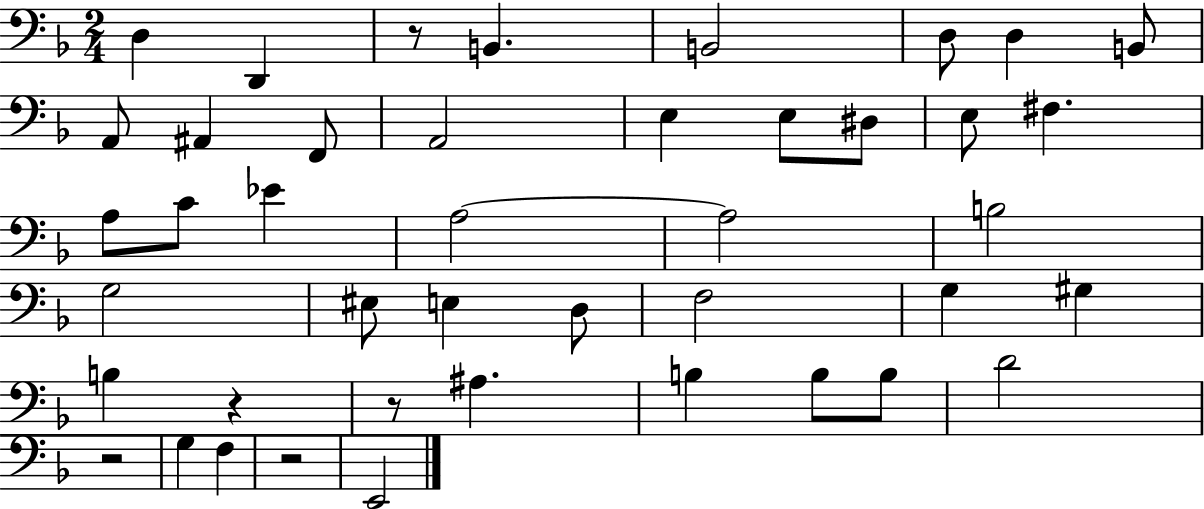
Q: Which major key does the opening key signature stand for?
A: F major